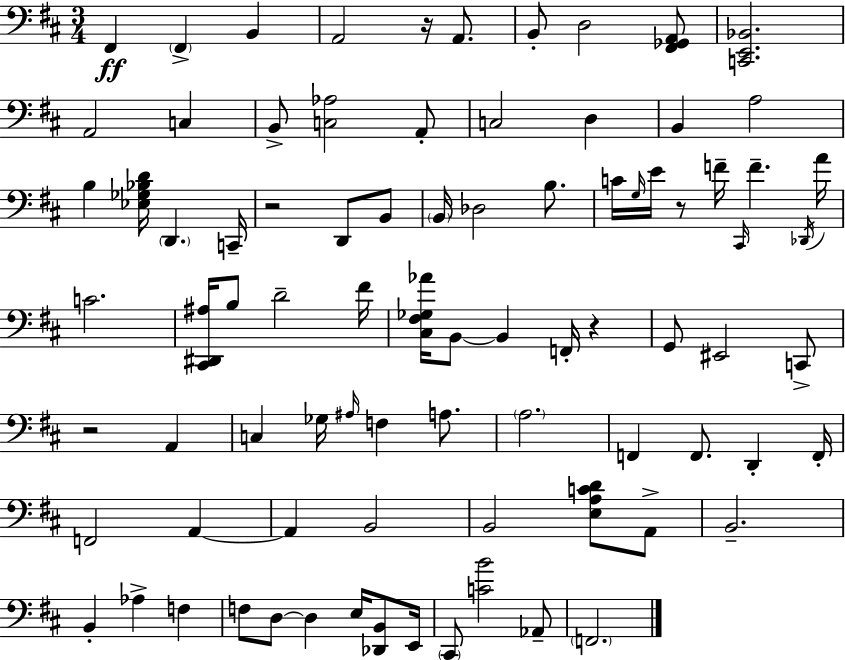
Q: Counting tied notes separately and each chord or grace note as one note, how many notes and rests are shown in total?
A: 84